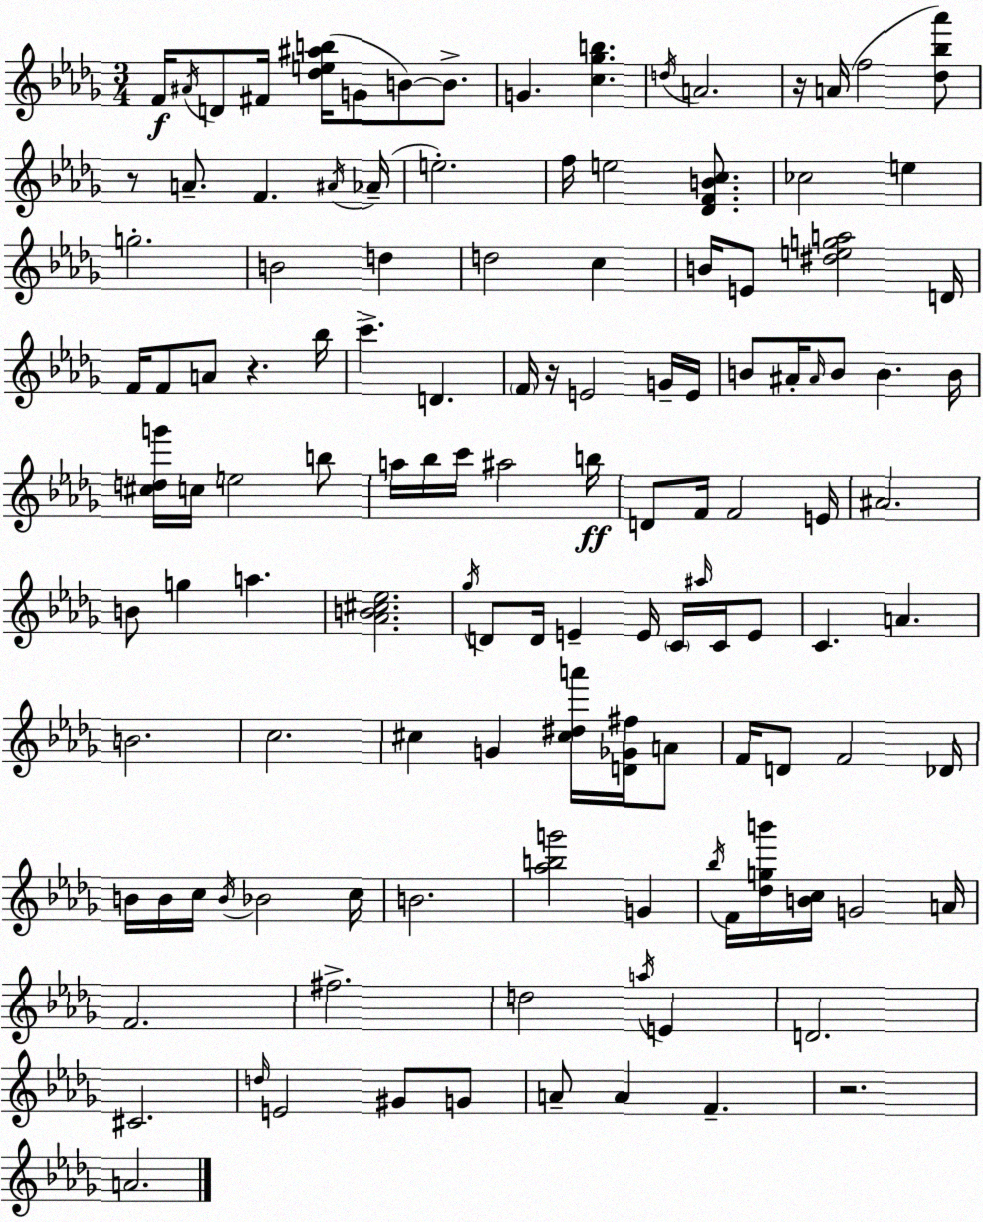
X:1
T:
M:3/4
L:1/8
K:Bbm
!f!F/2 {/^A/2} =D ^F/2 ([_d=e^a=b]/2 =G =B-) !accent!=B3/2 | =G3 [c_g=b]3 | {/=d/2} =A6 | z/2 (=A/2 f4 [db_a']) |
z !tenuto!=A3/2 F3 {/^A/2} (!tenuto!_A/2 | .=e6) | f/2 =e4 [DF=Bc]3/2 | _c4 =e2 |
.=g6 | =B4 =d2 | =d4 c2 | =B/2 =E [^d=e=g=a]4 =D/2 |
F/2 F =A z3 b/2 | !accent!c'3 =D3 | F/2 z/2 =E4 !tenuto!=G/2 =E/2 | =B .^A/2 {^A/2} =B =B3 =B/2 |
[^c=d=g']/2 =c/2 =e4 =b | =a/2 b/2 c'/2 ^a4 !ff!=b/2 | =D F/2 F4 =E/2 | ^A6 |
=B =g2 =a3 | [A=B^ce]6 | {/g/2} =D =D/2 !tenuto!=E2 =E/2 C/2 {^a/2} C/2 =E | C3 =A3 |
=B6 | c6 | ^c2 =G2 [^c^d=a']/2 [=D_G^f]/2 =A | F/2 =D F4 _D/2 |
=B/2 =B/2 c/2 {/=B/2} _B4 c/2 | =B6 | [a=b=g']4 =G2 | {/b/2} F/2 [d=g=b']/2 [=Bc]/2 =G4 =A/2 |
F6 | !accent!^f6 | =d4 {/=a/2} =E2 | =D6 |
^C6 | {=d/2} =E4 ^G =G | !tenuto!=A =A2 !tenuto!F3 | z6 |
=A6 |]